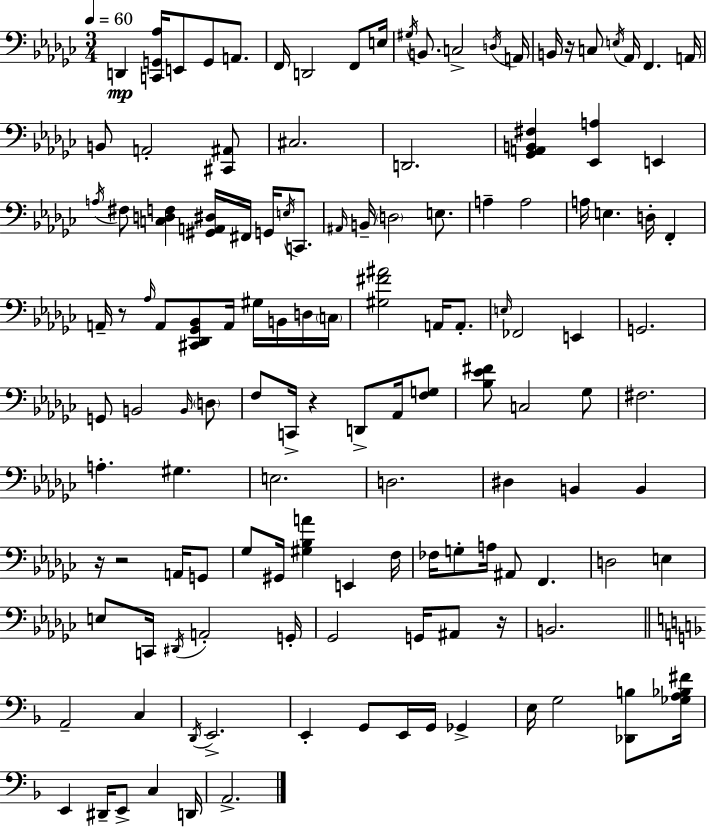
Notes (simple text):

D2/q [C2,G2,Ab3]/s E2/e G2/e A2/e. F2/s D2/h F2/e E3/s {G#3/s} B2/e. C3/h {D3/s} A2/s B2/s R/s C3/e {E3/s} Ab2/s F2/q. A2/s B2/e A2/h [C#2,A#2]/e C#3/h. D2/h. [Gb2,A2,B2,F#3]/q [Eb2,A3]/q E2/q {A3/s} F#3/e [C3,D3,F3]/q [G#2,A2,D#3]/s F#2/s G2/s {E3/s} C2/e. {A#2/s} B2/s D3/h E3/e. A3/q A3/h A3/s E3/q. D3/s F2/q A2/s R/e {Ab3/s} A2/e [C#2,Db2,Gb2,Bb2]/e A2/s G#3/s B2/s D3/s C3/s [G#3,F#4,A#4]/h A2/s A2/e. {E3/s} Fb2/h E2/q G2/h. G2/e B2/h {B2/s} D3/e F3/e C2/s R/q D2/e Ab2/s [F3,G3]/e [Bb3,Eb4,F#4]/e C3/h Gb3/e F#3/h. A3/q. G#3/q. E3/h. D3/h. D#3/q B2/q B2/q R/s R/h A2/s G2/e Gb3/e G#2/s [G#3,Bb3,A4]/q E2/q F3/s Fb3/s G3/e A3/s A#2/e F2/q. D3/h E3/q E3/e C2/s {D#2/s} A2/h G2/s Gb2/h G2/s A#2/e R/s B2/h. A2/h C3/q {D2/s} E2/h. E2/q G2/e E2/s G2/s Gb2/q E3/s G3/h [Db2,B3]/e [Gb3,A3,Bb3,F#4]/s E2/q D#2/s E2/e C3/q D2/s A2/h.